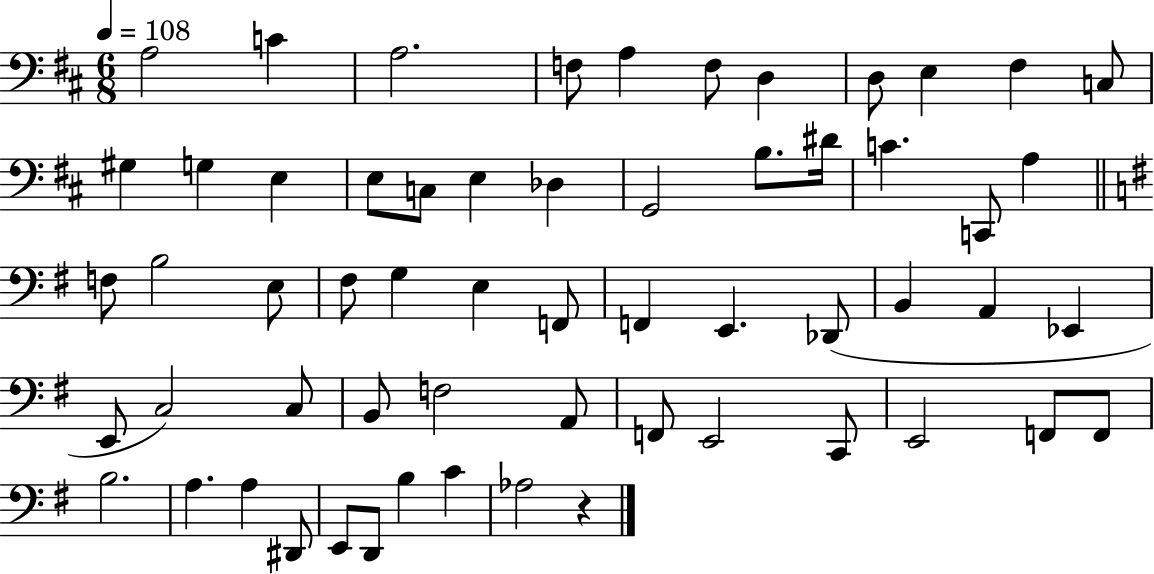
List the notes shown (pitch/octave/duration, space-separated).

A3/h C4/q A3/h. F3/e A3/q F3/e D3/q D3/e E3/q F#3/q C3/e G#3/q G3/q E3/q E3/e C3/e E3/q Db3/q G2/h B3/e. D#4/s C4/q. C2/e A3/q F3/e B3/h E3/e F#3/e G3/q E3/q F2/e F2/q E2/q. Db2/e B2/q A2/q Eb2/q E2/e C3/h C3/e B2/e F3/h A2/e F2/e E2/h C2/e E2/h F2/e F2/e B3/h. A3/q. A3/q D#2/e E2/e D2/e B3/q C4/q Ab3/h R/q